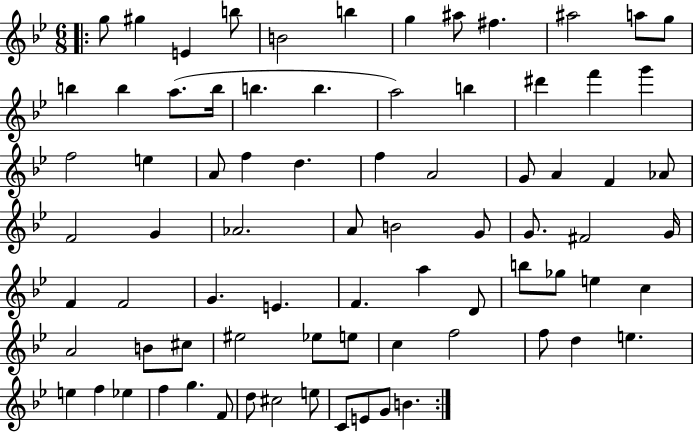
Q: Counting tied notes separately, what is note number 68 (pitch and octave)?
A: Eb5